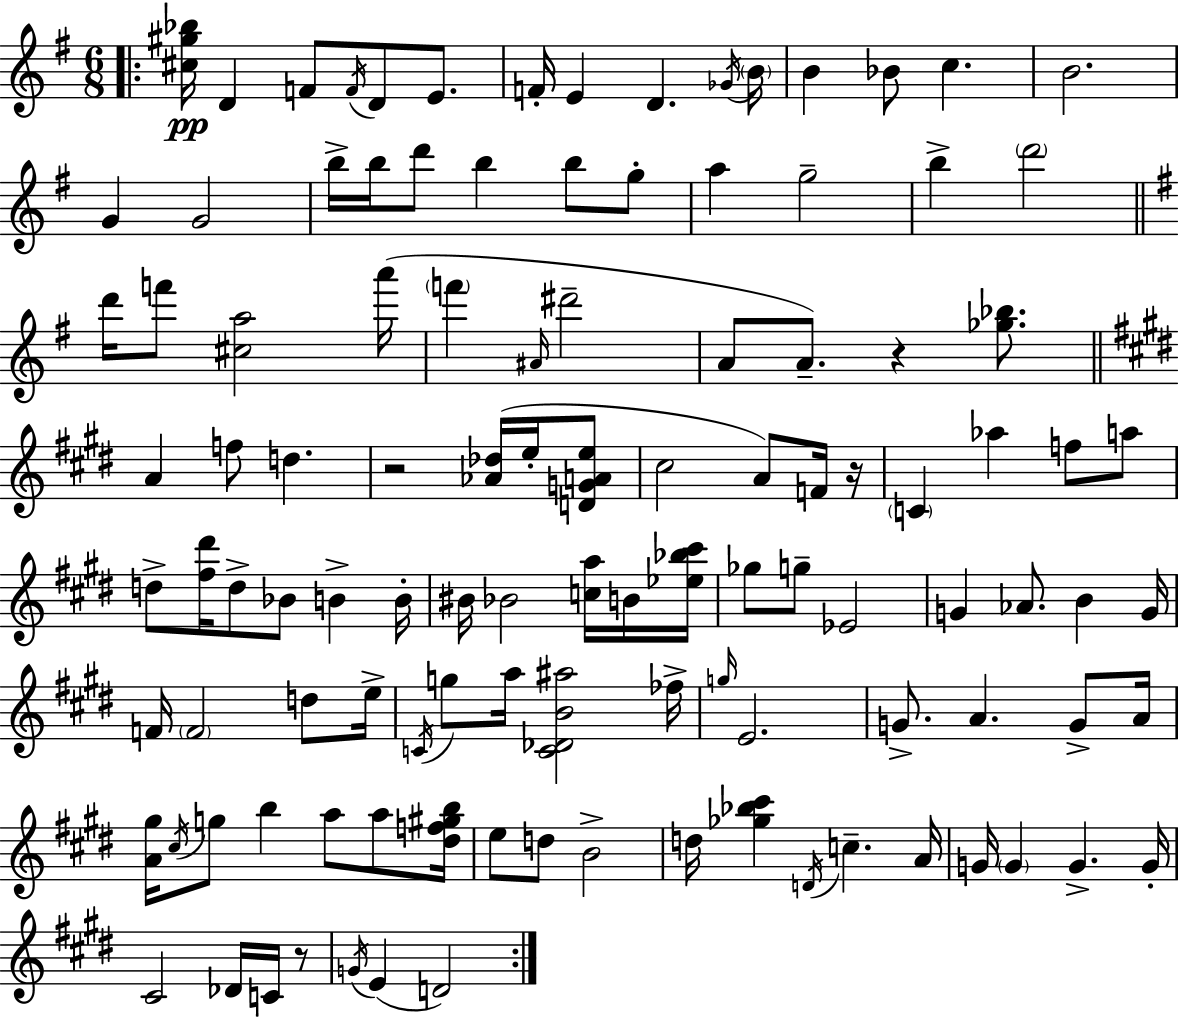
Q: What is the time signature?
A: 6/8